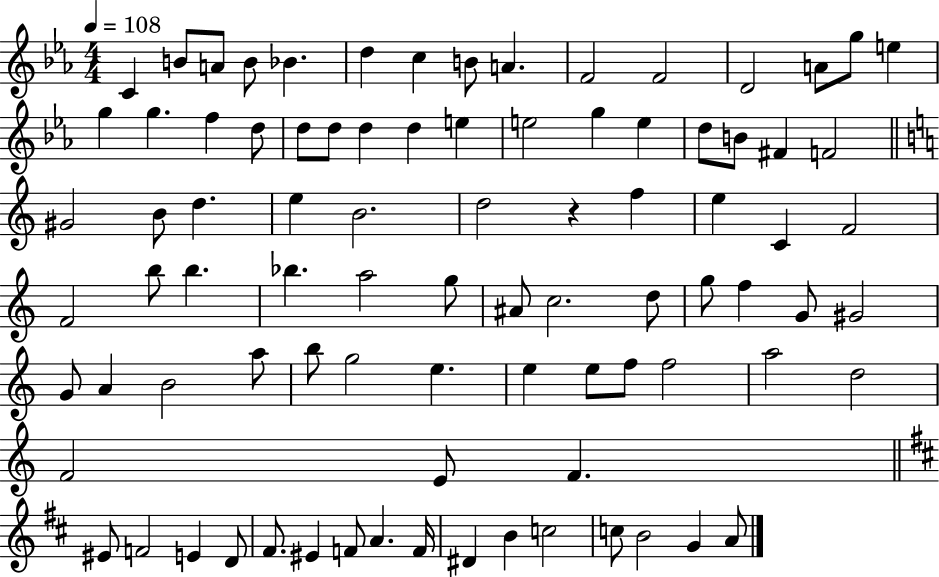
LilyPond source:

{
  \clef treble
  \numericTimeSignature
  \time 4/4
  \key ees \major
  \tempo 4 = 108
  c'4 b'8 a'8 b'8 bes'4. | d''4 c''4 b'8 a'4. | f'2 f'2 | d'2 a'8 g''8 e''4 | \break g''4 g''4. f''4 d''8 | d''8 d''8 d''4 d''4 e''4 | e''2 g''4 e''4 | d''8 b'8 fis'4 f'2 | \break \bar "||" \break \key c \major gis'2 b'8 d''4. | e''4 b'2. | d''2 r4 f''4 | e''4 c'4 f'2 | \break f'2 b''8 b''4. | bes''4. a''2 g''8 | ais'8 c''2. d''8 | g''8 f''4 g'8 gis'2 | \break g'8 a'4 b'2 a''8 | b''8 g''2 e''4. | e''4 e''8 f''8 f''2 | a''2 d''2 | \break f'2 e'8 f'4. | \bar "||" \break \key b \minor eis'8 f'2 e'4 d'8 | fis'8. eis'4 f'8 a'4. f'16 | dis'4 b'4 c''2 | c''8 b'2 g'4 a'8 | \break \bar "|."
}